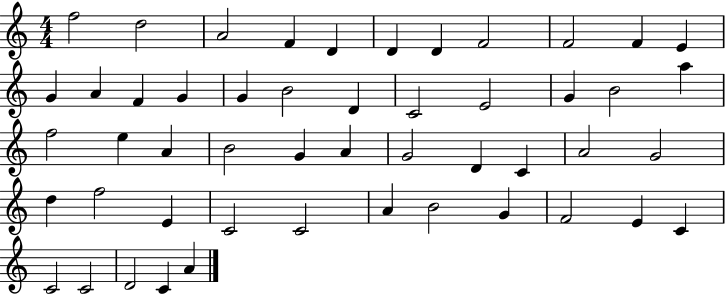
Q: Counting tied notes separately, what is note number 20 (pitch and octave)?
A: E4